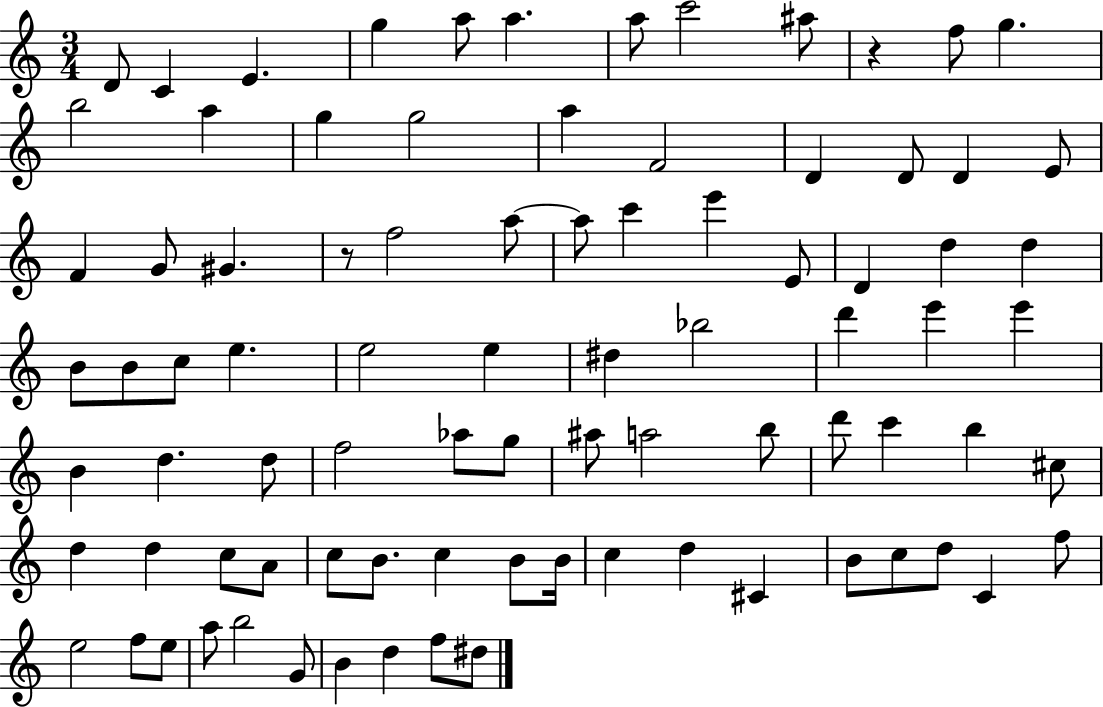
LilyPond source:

{
  \clef treble
  \numericTimeSignature
  \time 3/4
  \key c \major
  d'8 c'4 e'4. | g''4 a''8 a''4. | a''8 c'''2 ais''8 | r4 f''8 g''4. | \break b''2 a''4 | g''4 g''2 | a''4 f'2 | d'4 d'8 d'4 e'8 | \break f'4 g'8 gis'4. | r8 f''2 a''8~ | a''8 c'''4 e'''4 e'8 | d'4 d''4 d''4 | \break b'8 b'8 c''8 e''4. | e''2 e''4 | dis''4 bes''2 | d'''4 e'''4 e'''4 | \break b'4 d''4. d''8 | f''2 aes''8 g''8 | ais''8 a''2 b''8 | d'''8 c'''4 b''4 cis''8 | \break d''4 d''4 c''8 a'8 | c''8 b'8. c''4 b'8 b'16 | c''4 d''4 cis'4 | b'8 c''8 d''8 c'4 f''8 | \break e''2 f''8 e''8 | a''8 b''2 g'8 | b'4 d''4 f''8 dis''8 | \bar "|."
}